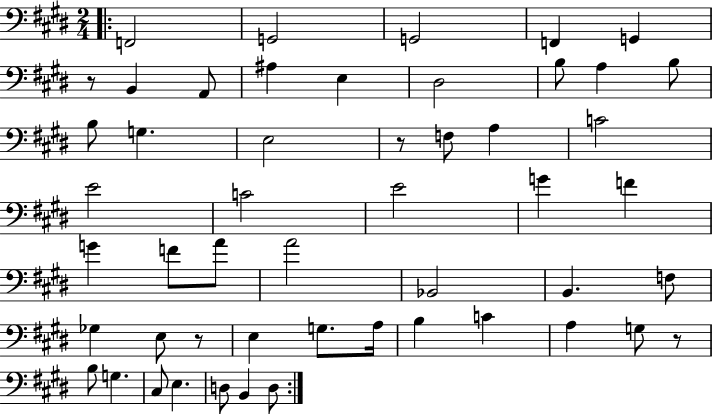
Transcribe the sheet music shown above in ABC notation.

X:1
T:
M:2/4
L:1/8
K:E clef=bass
|: =F,,4 | =G,,4 | =G,,4 | =F,,2 =G,,2 |
z B,,2 A,, | ^A,2 E,2 | D,4 | B, A,2 B, |
B, =G,3 | E,4 | z =F, A,2 | =C4 |
E4 | =C4 | E4 | =G2 =F2 |
=G2 =F A | A4 | _B,,4 | B,,3 =F, |
_G,2 E, z | E,2 =G,3/2 A,/2 | B,2 =C2 | A,2 =G, z |
B, =G,3 | C, E,3 | =D, B,,2 =D, :|